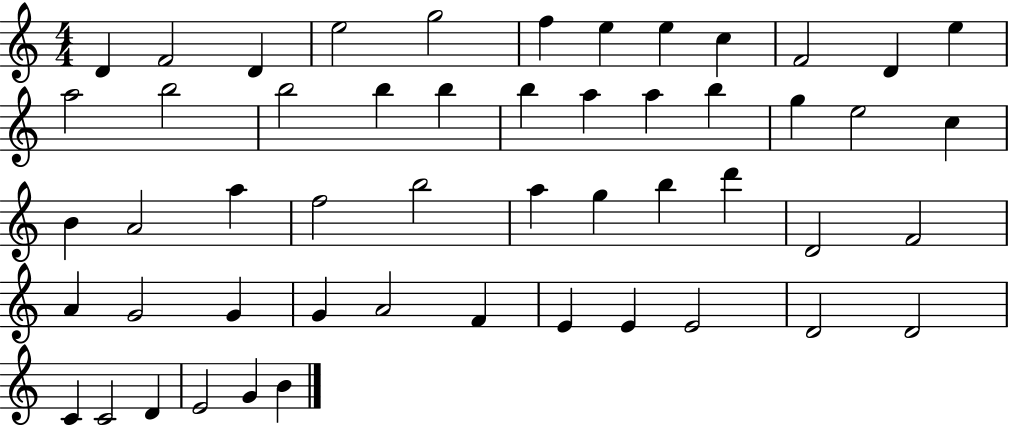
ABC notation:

X:1
T:
M:4/4
L:1/8
K:C
D2 F4 D2 | e4 g4 | f2 e2 e2 c2 | F4 D2 e2 |
a4 b4 | b4 b2 b2 | b2 a2 a2 b2 | g2 e4 c2 |
B2 A4 a2 | f4 b4 | a2 g2 b2 d'2 | D4 F4 |
A2 G4 G2 | G2 A4 F2 | E2 E2 E4 | D4 D4 |
C2 C4 D2 | E4 G2 B2 |]